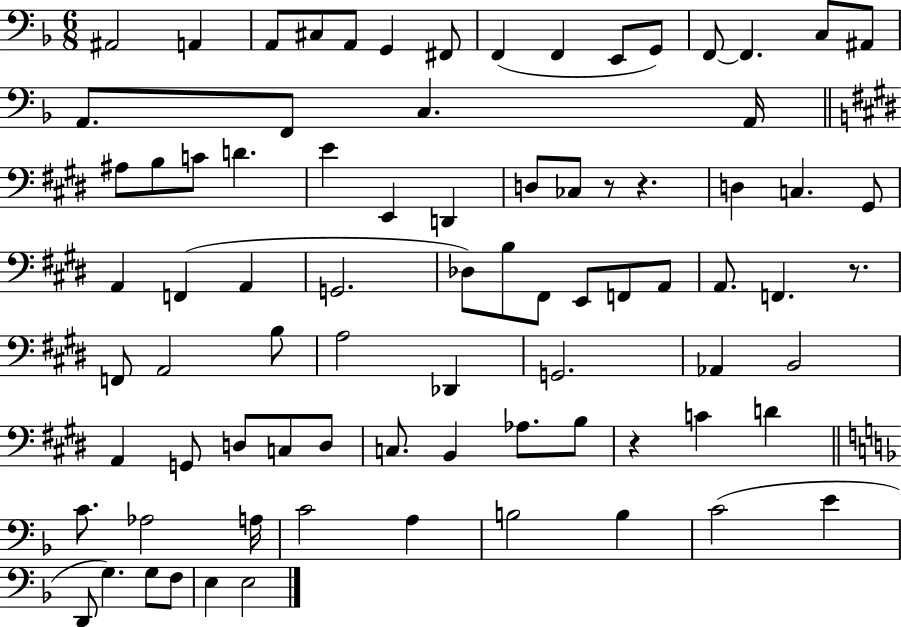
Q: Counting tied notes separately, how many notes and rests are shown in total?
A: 81